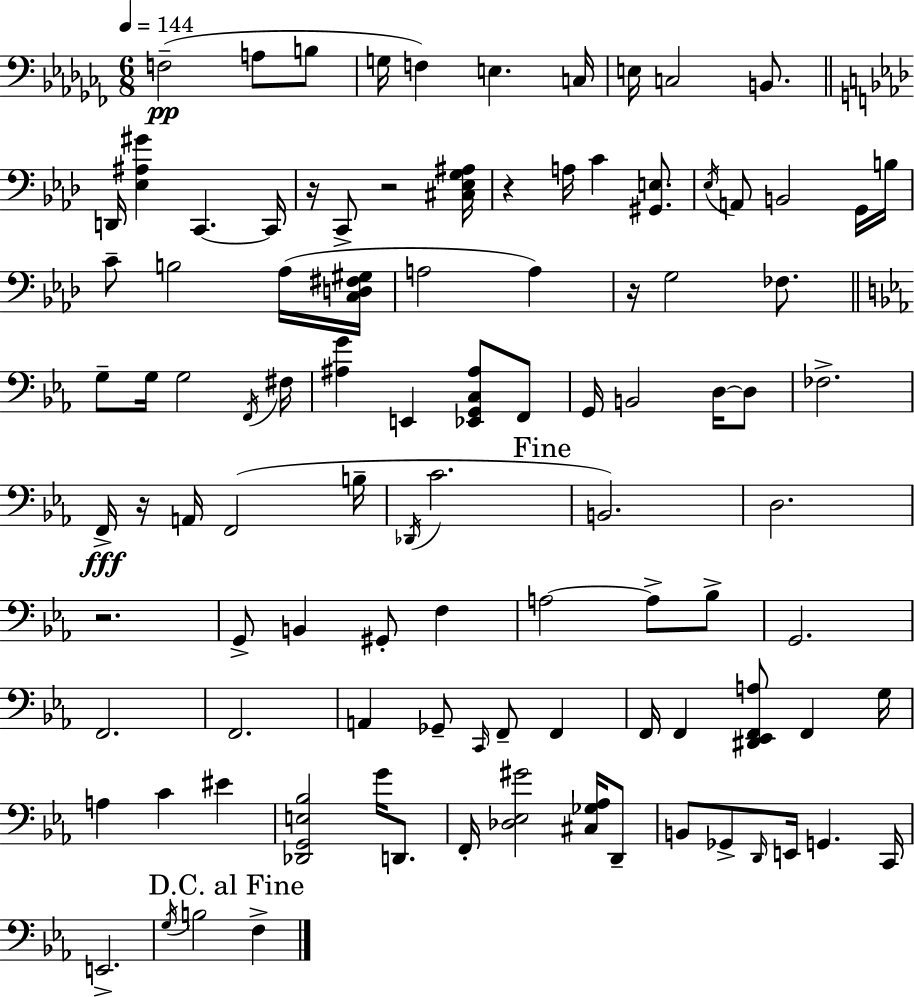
F3/h A3/e B3/e G3/s F3/q E3/q. C3/s E3/s C3/h B2/e. D2/s [Eb3,A#3,G#4]/q C2/q. C2/s R/s C2/e R/h [C#3,Eb3,G3,A#3]/s R/q A3/s C4/q [G#2,E3]/e. {Eb3/s} A2/e B2/h G2/s B3/s C4/e B3/h Ab3/s [C3,D3,F#3,G#3]/s A3/h A3/q R/s G3/h Fb3/e. G3/e G3/s G3/h {F2/s} F#3/s [A#3,G4]/q E2/q [Eb2,G2,C3,A#3]/e F2/e G2/s B2/h D3/s D3/e Fb3/h. F2/s R/s A2/s F2/h B3/s {Db2/s} C4/h. B2/h. D3/h. R/h. G2/e B2/q G#2/e F3/q A3/h A3/e Bb3/e G2/h. F2/h. F2/h. A2/q Gb2/e {C2/s} F2/e F2/q F2/s F2/q [D#2,Eb2,F2,A3]/e F2/q G3/s A3/q C4/q E#4/q [Db2,G2,E3,Bb3]/h G4/s D2/e. F2/s [Db3,Eb3,G#4]/h [C#3,Gb3,Ab3]/s D2/e B2/e Gb2/e {D2/s} E2/s G2/q. C2/s E2/h. {G3/s} B3/h F3/q